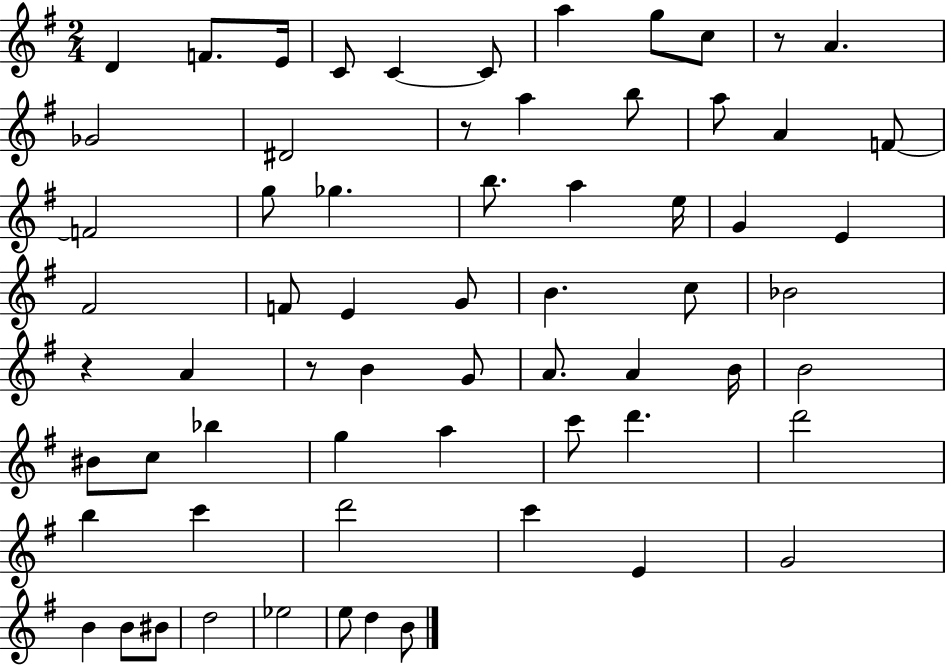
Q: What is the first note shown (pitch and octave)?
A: D4